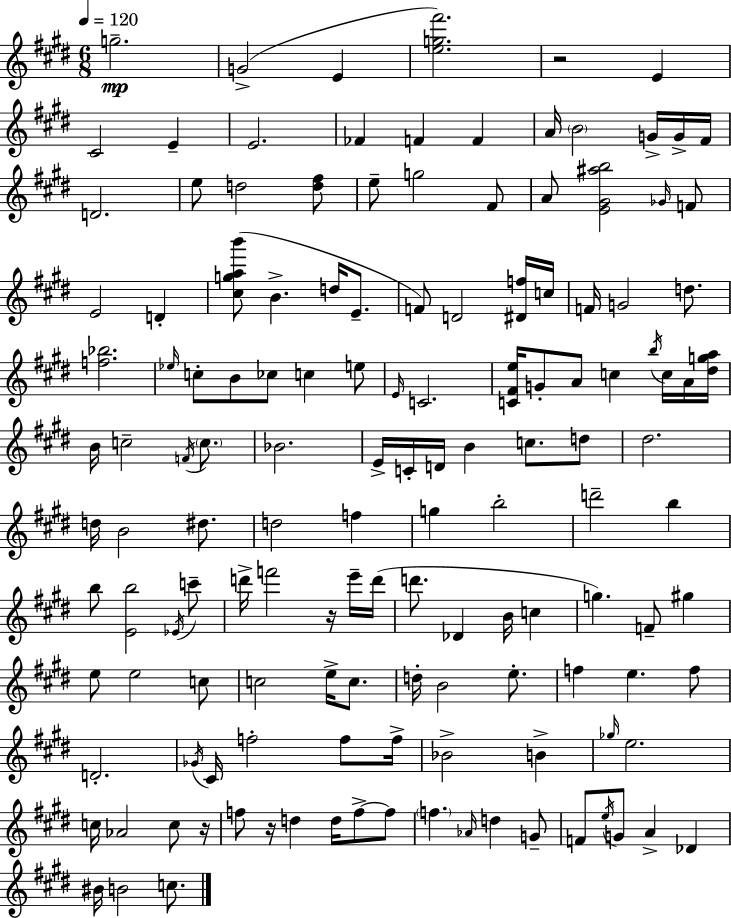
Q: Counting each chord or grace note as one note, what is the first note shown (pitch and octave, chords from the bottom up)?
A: G5